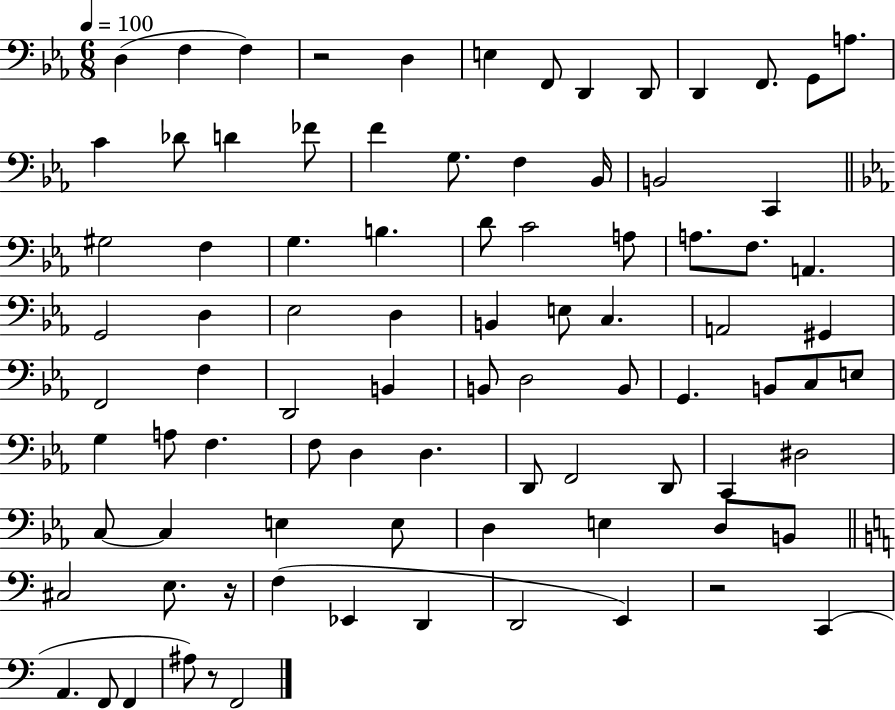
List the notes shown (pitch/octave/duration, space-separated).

D3/q F3/q F3/q R/h D3/q E3/q F2/e D2/q D2/e D2/q F2/e. G2/e A3/e. C4/q Db4/e D4/q Fb4/e F4/q G3/e. F3/q Bb2/s B2/h C2/q G#3/h F3/q G3/q. B3/q. D4/e C4/h A3/e A3/e. F3/e. A2/q. G2/h D3/q Eb3/h D3/q B2/q E3/e C3/q. A2/h G#2/q F2/h F3/q D2/h B2/q B2/e D3/h B2/e G2/q. B2/e C3/e E3/e G3/q A3/e F3/q. F3/e D3/q D3/q. D2/e F2/h D2/e C2/q D#3/h C3/e C3/q E3/q E3/e D3/q E3/q D3/e B2/e C#3/h E3/e. R/s F3/q Eb2/q D2/q D2/h E2/q R/h C2/q A2/q. F2/e F2/q A#3/e R/e F2/h